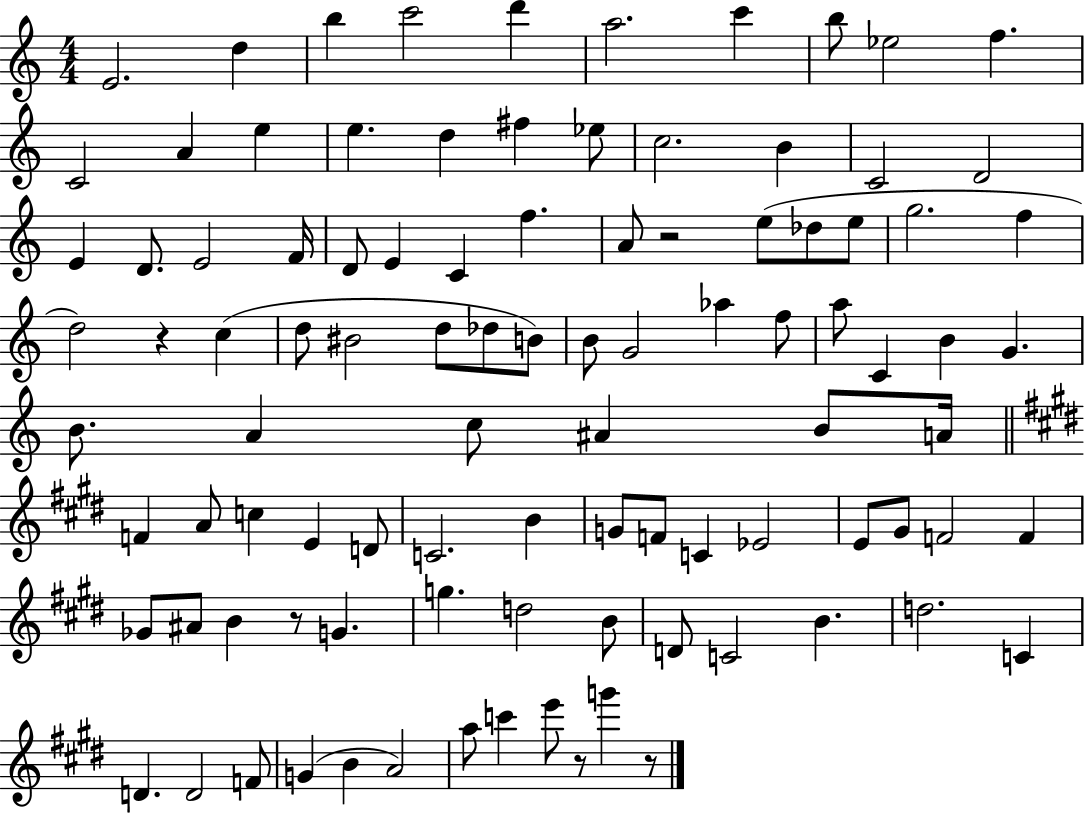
X:1
T:
M:4/4
L:1/8
K:C
E6 d2 | b2 c'4 d'2 | a6 c'2 | b _e4 f3 |
C4 A2 e2 | e3 d2 ^f2 _e | c6 B2 | C4 D4 |
E2 D3/2 E4 F/2 | D E2 C2 f3 | A z4 (e _d e | g6 f2 |
d4) z2 (c2 | d ^B4 d _d =B) | B G4 _a2 f | a C2 B2 G3 |
B3/2 A2 c ^A2 B =A/2 ||
K:E
=F2 A =c2 E2 =D | =C6 B2 | =G =F =C2 _E4 | E G =F4 =F2 |
_G ^A B2 z =G3 | =g3 =d4 B | =D =C4 B3 | =d6 =C2 |
=D3 =D4 =F | (=G2 B2 A4) | a =c'2 e' z =g'2 z |]